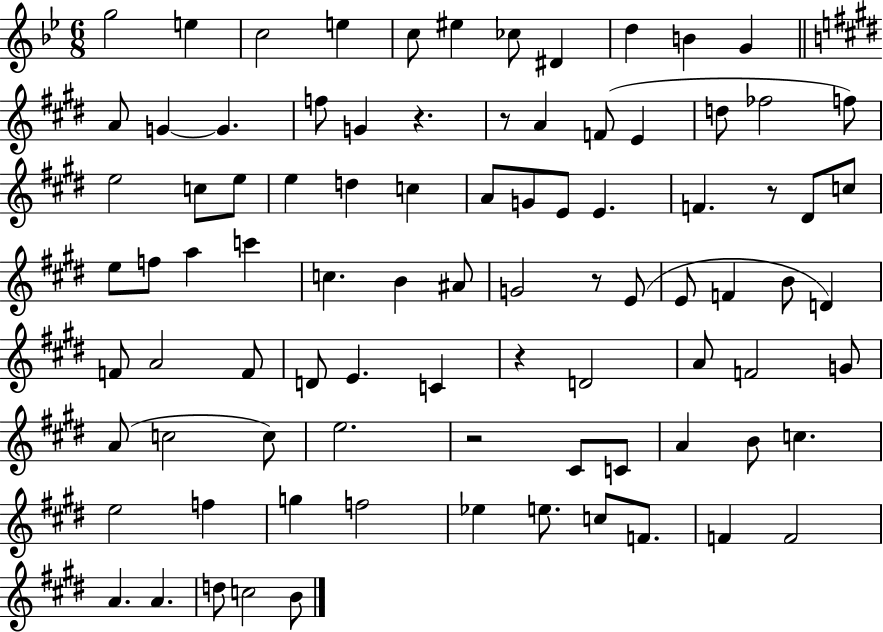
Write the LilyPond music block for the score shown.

{
  \clef treble
  \numericTimeSignature
  \time 6/8
  \key bes \major
  g''2 e''4 | c''2 e''4 | c''8 eis''4 ces''8 dis'4 | d''4 b'4 g'4 | \break \bar "||" \break \key e \major a'8 g'4~ g'4. | f''8 g'4 r4. | r8 a'4 f'8( e'4 | d''8 fes''2 f''8) | \break e''2 c''8 e''8 | e''4 d''4 c''4 | a'8 g'8 e'8 e'4. | f'4. r8 dis'8 c''8 | \break e''8 f''8 a''4 c'''4 | c''4. b'4 ais'8 | g'2 r8 e'8( | e'8 f'4 b'8 d'4) | \break f'8 a'2 f'8 | d'8 e'4. c'4 | r4 d'2 | a'8 f'2 g'8 | \break a'8( c''2 c''8) | e''2. | r2 cis'8 c'8 | a'4 b'8 c''4. | \break e''2 f''4 | g''4 f''2 | ees''4 e''8. c''8 f'8. | f'4 f'2 | \break a'4. a'4. | d''8 c''2 b'8 | \bar "|."
}